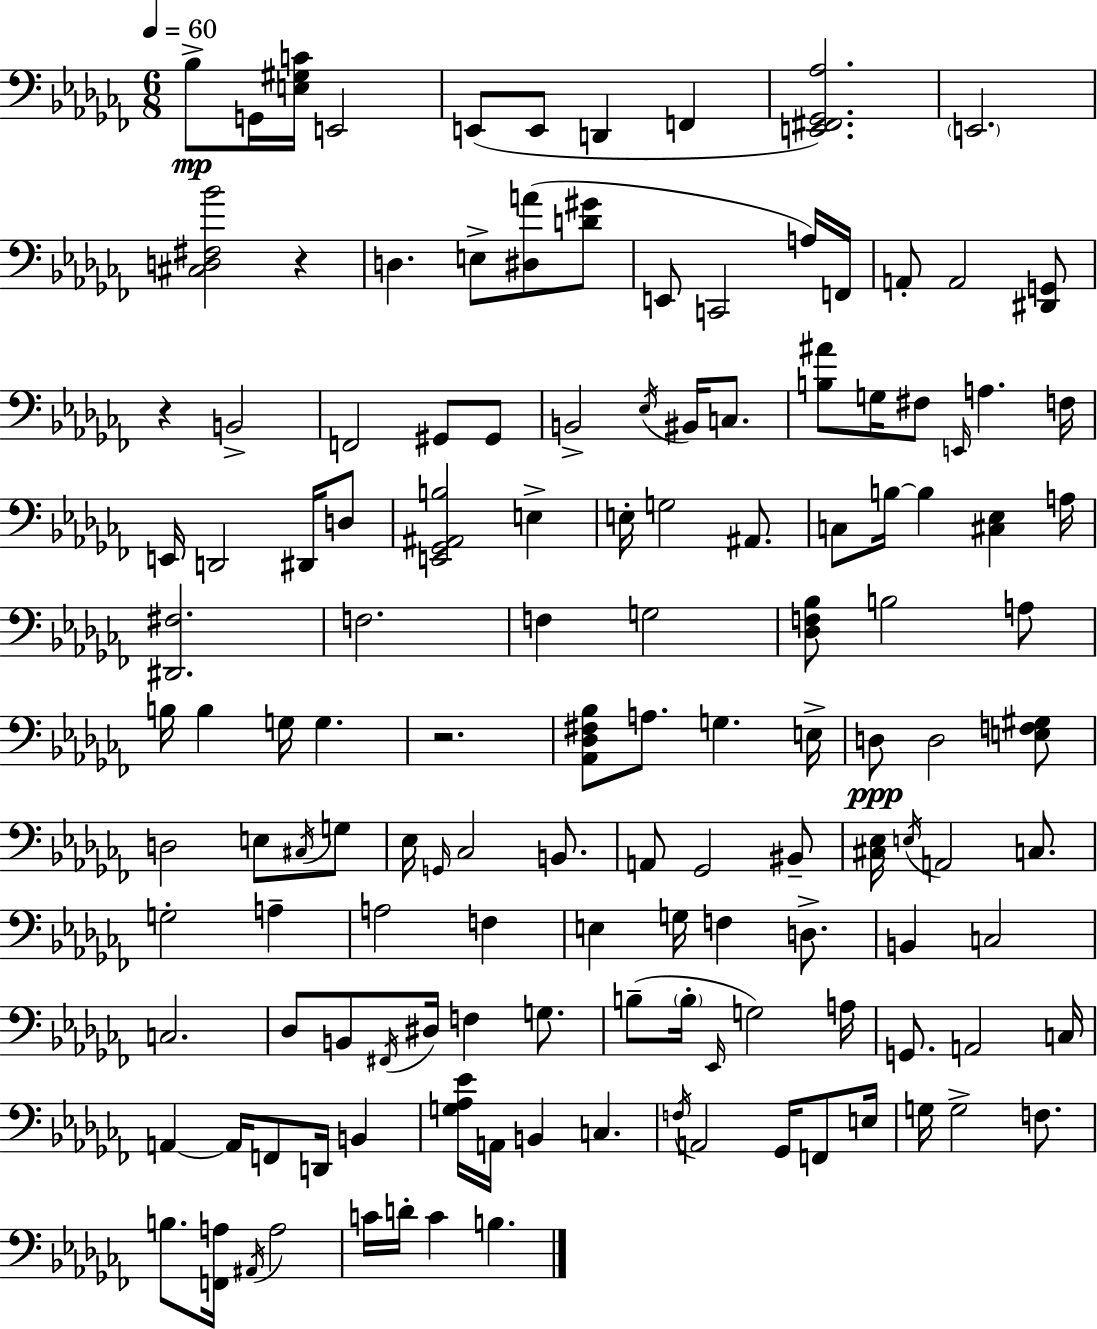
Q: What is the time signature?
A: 6/8